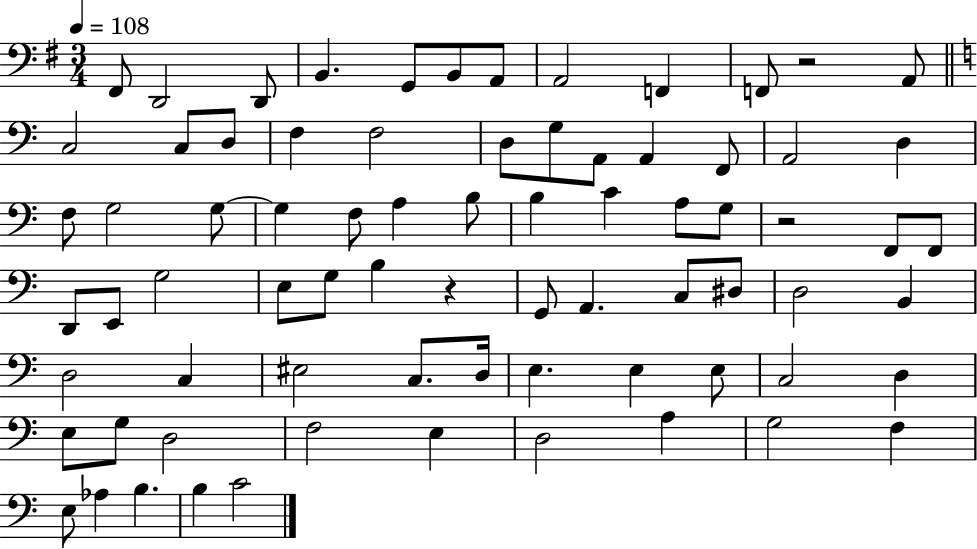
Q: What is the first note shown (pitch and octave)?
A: F#2